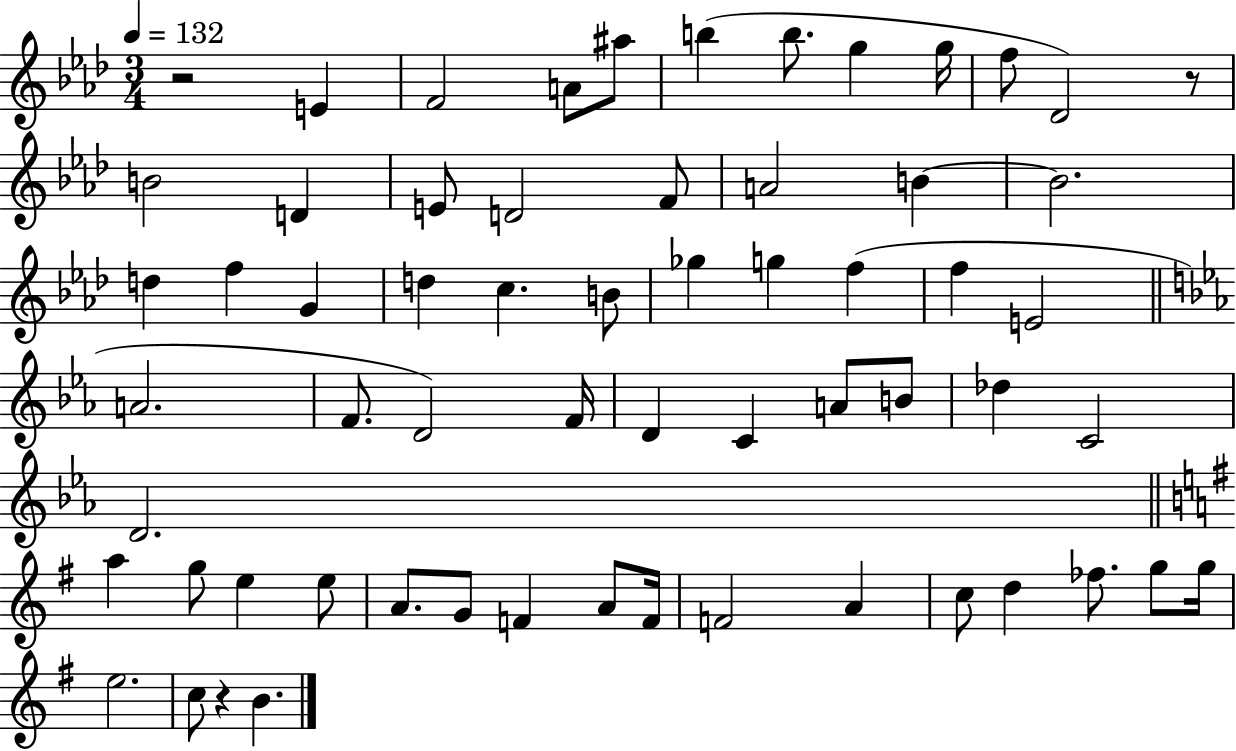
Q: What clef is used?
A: treble